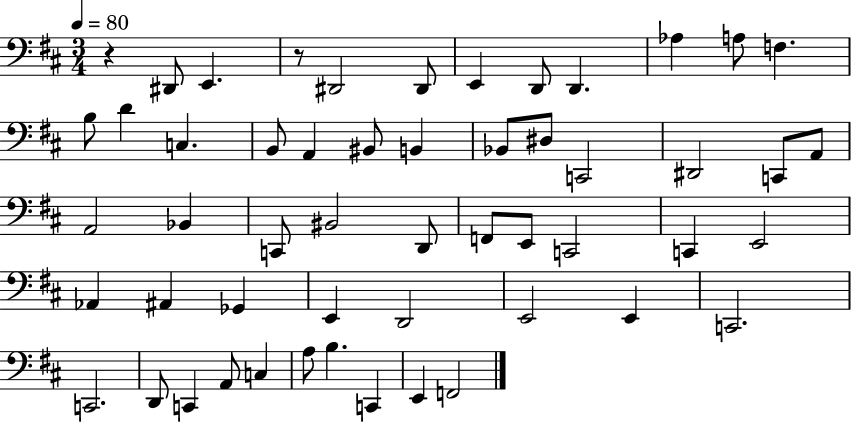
{
  \clef bass
  \numericTimeSignature
  \time 3/4
  \key d \major
  \tempo 4 = 80
  r4 dis,8 e,4. | r8 dis,2 dis,8 | e,4 d,8 d,4. | aes4 a8 f4. | \break b8 d'4 c4. | b,8 a,4 bis,8 b,4 | bes,8 dis8 c,2 | dis,2 c,8 a,8 | \break a,2 bes,4 | c,8 bis,2 d,8 | f,8 e,8 c,2 | c,4 e,2 | \break aes,4 ais,4 ges,4 | e,4 d,2 | e,2 e,4 | c,2. | \break c,2. | d,8 c,4 a,8 c4 | a8 b4. c,4 | e,4 f,2 | \break \bar "|."
}